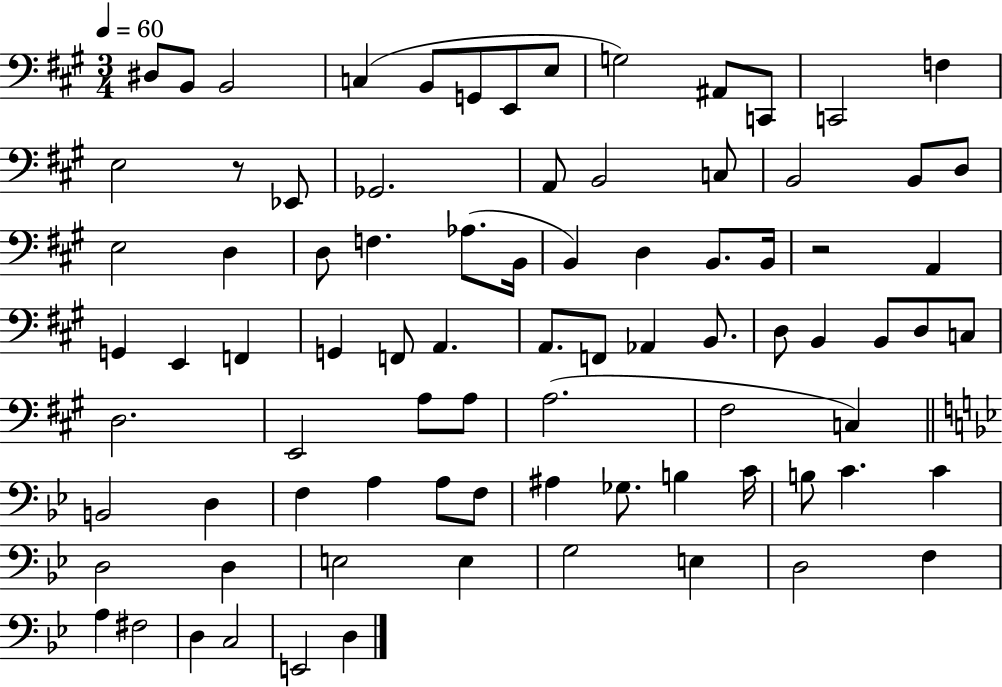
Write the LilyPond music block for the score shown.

{
  \clef bass
  \numericTimeSignature
  \time 3/4
  \key a \major
  \tempo 4 = 60
  dis8 b,8 b,2 | c4( b,8 g,8 e,8 e8 | g2) ais,8 c,8 | c,2 f4 | \break e2 r8 ees,8 | ges,2. | a,8 b,2 c8 | b,2 b,8 d8 | \break e2 d4 | d8 f4. aes8.( b,16 | b,4) d4 b,8. b,16 | r2 a,4 | \break g,4 e,4 f,4 | g,4 f,8 a,4. | a,8. f,8 aes,4 b,8. | d8 b,4 b,8 d8 c8 | \break d2. | e,2 a8 a8 | a2.( | fis2 c4) | \break \bar "||" \break \key g \minor b,2 d4 | f4 a4 a8 f8 | ais4 ges8. b4 c'16 | b8 c'4. c'4 | \break d2 d4 | e2 e4 | g2 e4 | d2 f4 | \break a4 fis2 | d4 c2 | e,2 d4 | \bar "|."
}